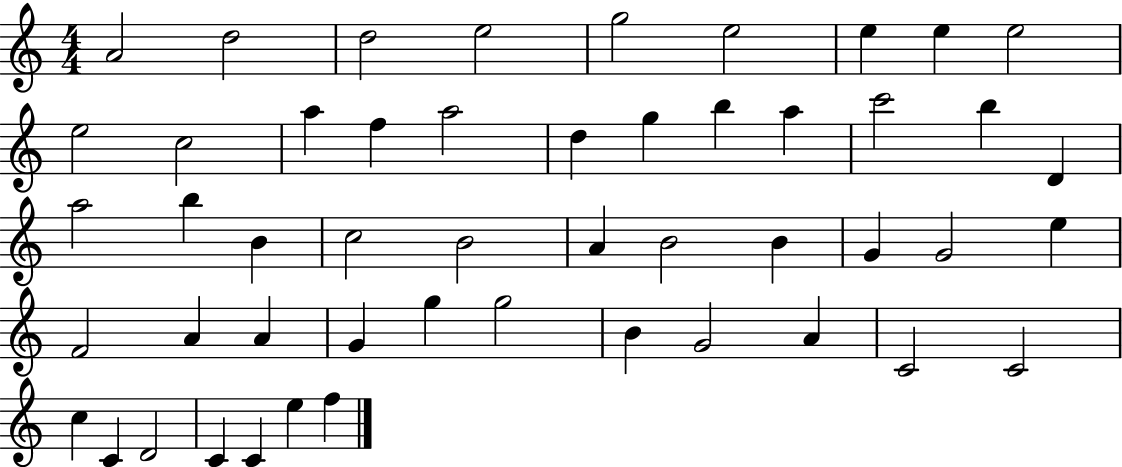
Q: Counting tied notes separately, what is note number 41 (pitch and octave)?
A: A4